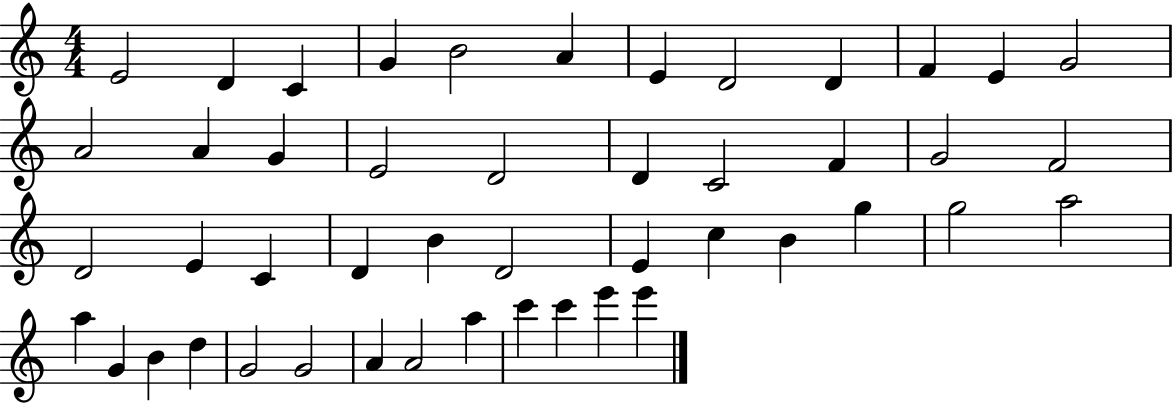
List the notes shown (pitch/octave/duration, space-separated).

E4/h D4/q C4/q G4/q B4/h A4/q E4/q D4/h D4/q F4/q E4/q G4/h A4/h A4/q G4/q E4/h D4/h D4/q C4/h F4/q G4/h F4/h D4/h E4/q C4/q D4/q B4/q D4/h E4/q C5/q B4/q G5/q G5/h A5/h A5/q G4/q B4/q D5/q G4/h G4/h A4/q A4/h A5/q C6/q C6/q E6/q E6/q